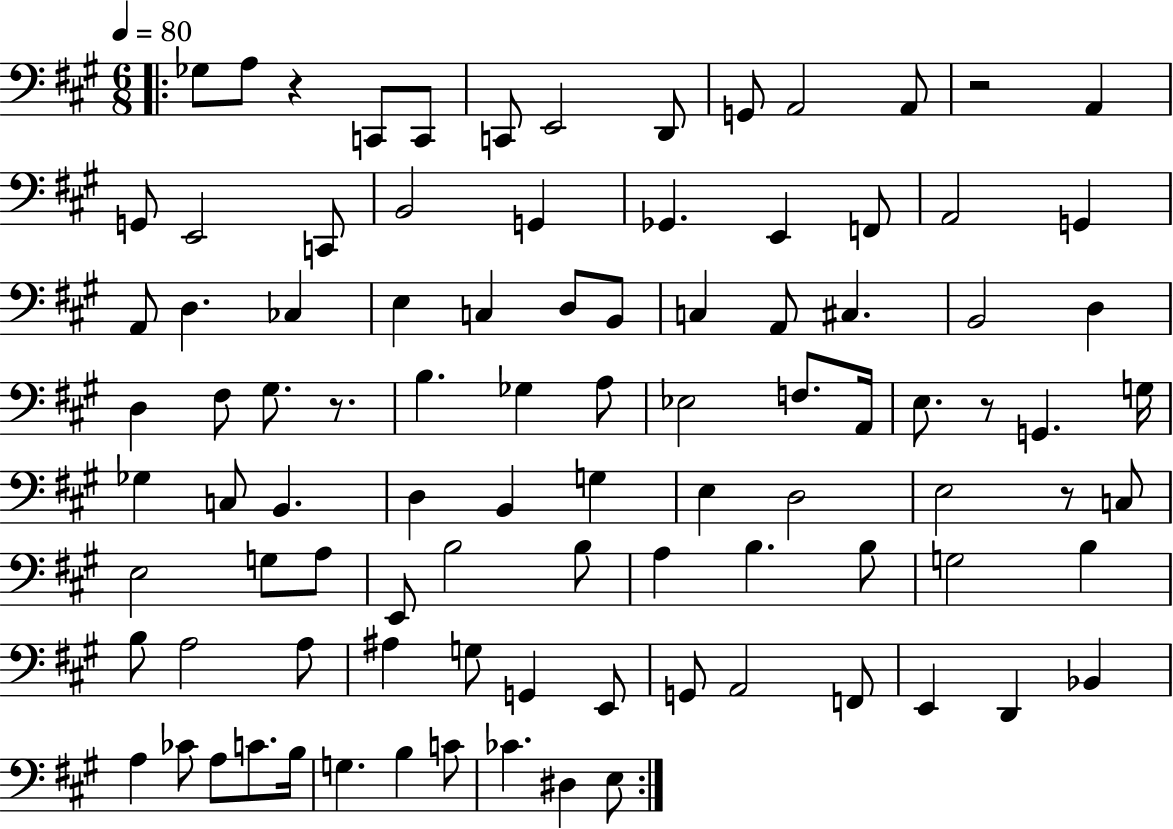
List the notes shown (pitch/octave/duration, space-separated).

Gb3/e A3/e R/q C2/e C2/e C2/e E2/h D2/e G2/e A2/h A2/e R/h A2/q G2/e E2/h C2/e B2/h G2/q Gb2/q. E2/q F2/e A2/h G2/q A2/e D3/q. Cb3/q E3/q C3/q D3/e B2/e C3/q A2/e C#3/q. B2/h D3/q D3/q F#3/e G#3/e. R/e. B3/q. Gb3/q A3/e Eb3/h F3/e. A2/s E3/e. R/e G2/q. G3/s Gb3/q C3/e B2/q. D3/q B2/q G3/q E3/q D3/h E3/h R/e C3/e E3/h G3/e A3/e E2/e B3/h B3/e A3/q B3/q. B3/e G3/h B3/q B3/e A3/h A3/e A#3/q G3/e G2/q E2/e G2/e A2/h F2/e E2/q D2/q Bb2/q A3/q Cb4/e A3/e C4/e. B3/s G3/q. B3/q C4/e Cb4/q. D#3/q E3/e